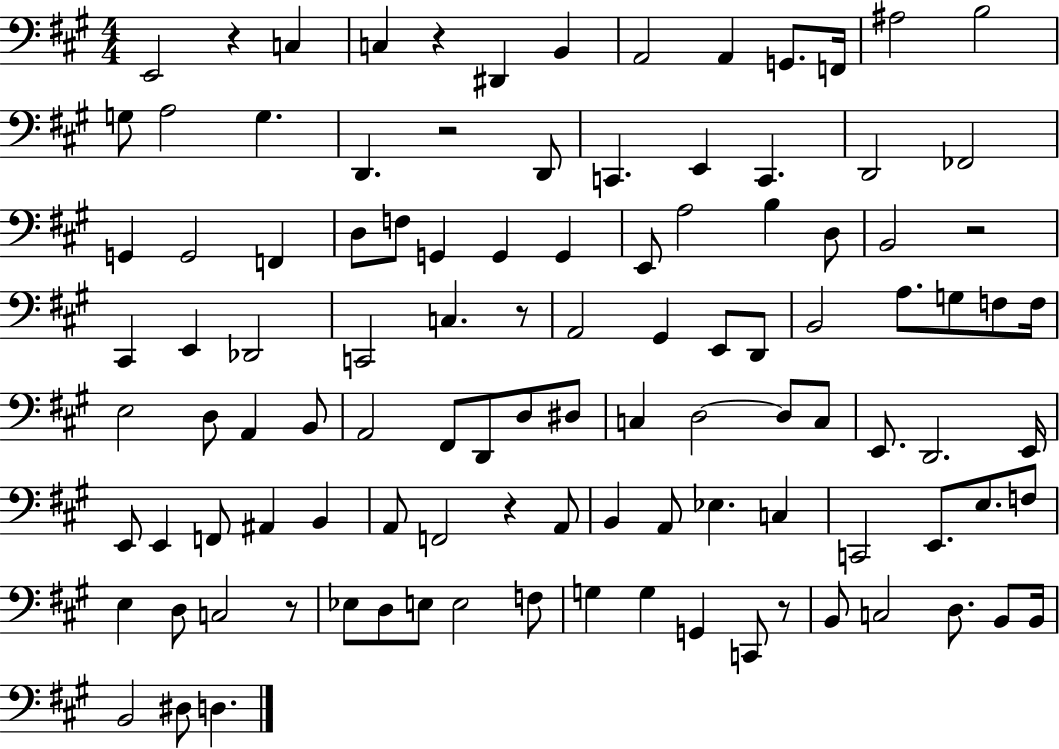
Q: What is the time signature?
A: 4/4